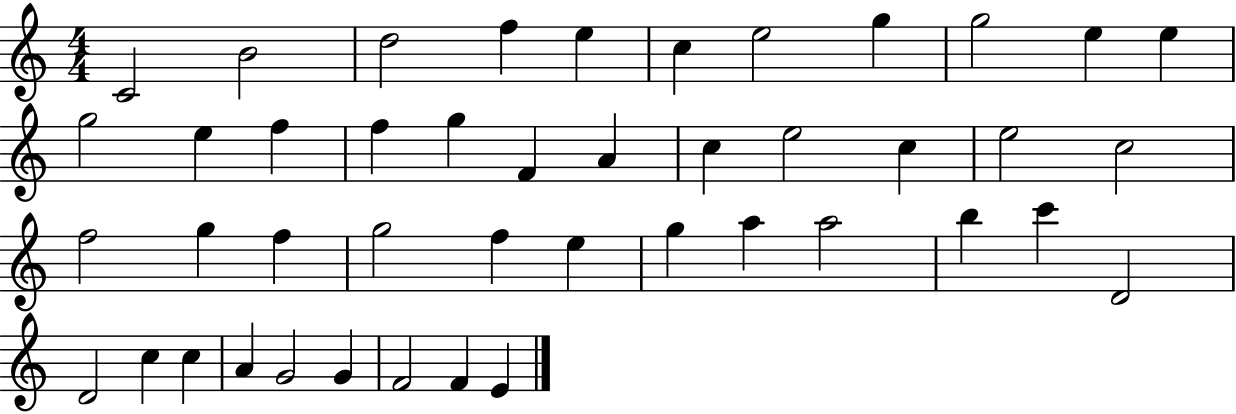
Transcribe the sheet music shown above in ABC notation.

X:1
T:
M:4/4
L:1/8
K:C
C4 B4 | d4 f2 e2 | c2 e4 g2 | g4 e2 e2 |
g4 e2 f2 | f2 g2 F2 A2 | c2 e4 c2 | e4 c4 |
f4 g2 f2 | g4 f2 e2 | g2 a2 a4 | b2 c'2 D4 |
D4 c2 c2 | A2 G4 G2 | F4 F2 E2 |]